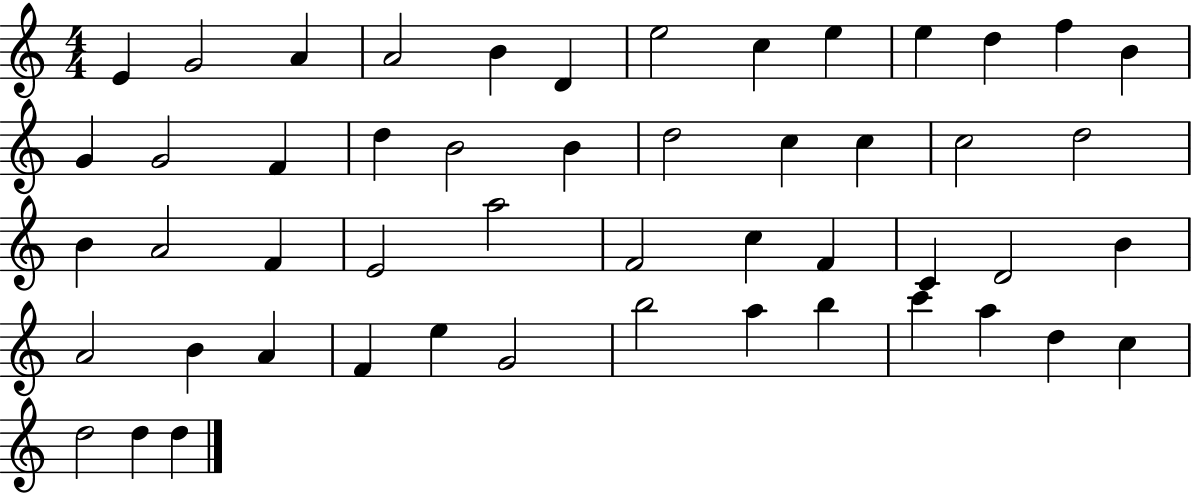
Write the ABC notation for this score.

X:1
T:
M:4/4
L:1/8
K:C
E2 G4 A2 | A4 B2 D2 | e4 c2 e2 | e2 d2 f2 B2 |
G2 G4 F2 | d2 B4 B2 | d4 c2 c2 | c4 d4 |
B2 A4 F2 | E4 a4 | F4 c2 F2 | C2 D4 B2 |
A4 B2 A2 | F2 e2 G4 | b4 a2 b2 | c'2 a2 d2 c2 |
d4 d2 d2 |]